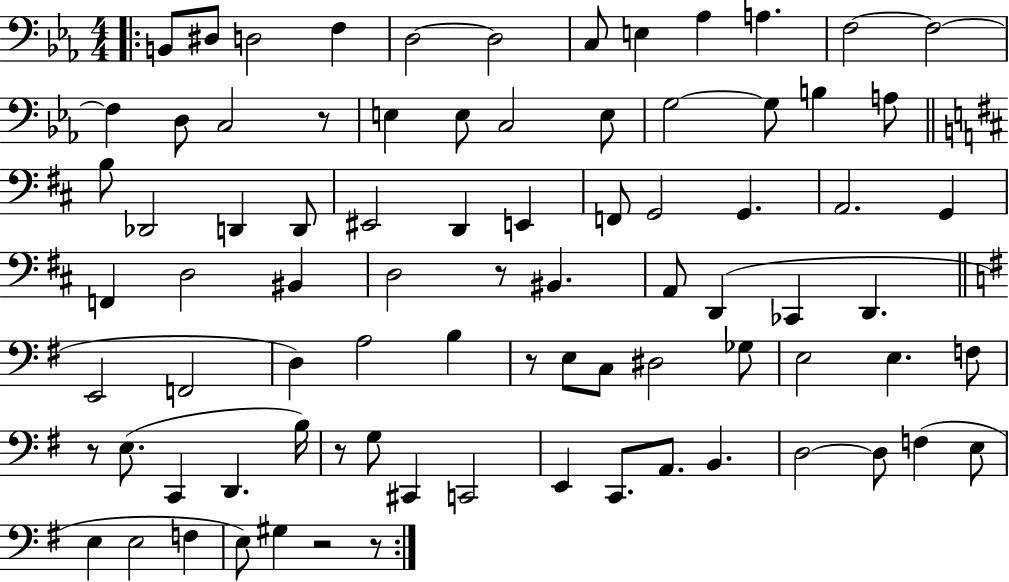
{
  \clef bass
  \numericTimeSignature
  \time 4/4
  \key ees \major
  \repeat volta 2 { \bar ".|:" b,8 dis8 d2 f4 | d2~ d2 | c8 e4 aes4 a4. | f2~ f2~ | \break f4 d8 c2 r8 | e4 e8 c2 e8 | g2~ g8 b4 a8 | \bar "||" \break \key d \major b8 des,2 d,4 d,8 | eis,2 d,4 e,4 | f,8 g,2 g,4. | a,2. g,4 | \break f,4 d2 bis,4 | d2 r8 bis,4. | a,8 d,4( ces,4 d,4. | \bar "||" \break \key g \major e,2 f,2 | d4) a2 b4 | r8 e8 c8 dis2 ges8 | e2 e4. f8 | \break r8 e8.( c,4 d,4. b16) | r8 g8 cis,4 c,2 | e,4 c,8. a,8. b,4. | d2~ d8 f4( e8 | \break e4 e2 f4 | e8) gis4 r2 r8 | }
}